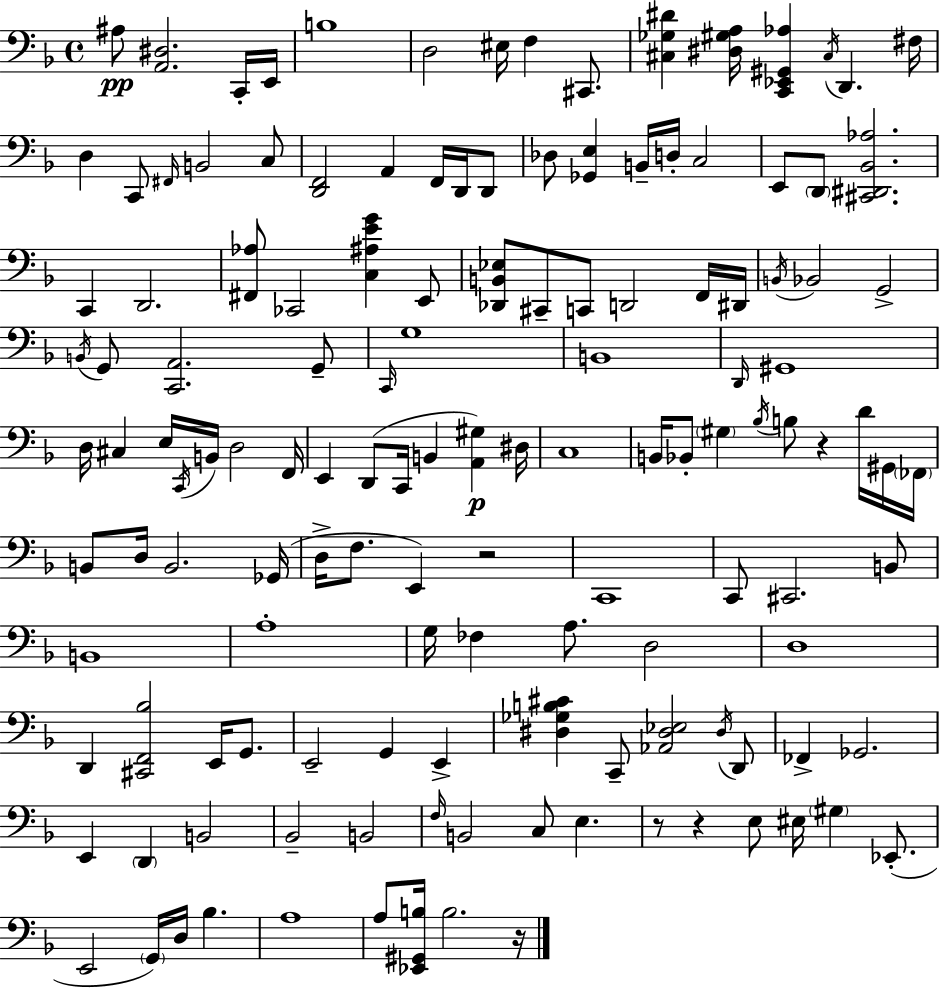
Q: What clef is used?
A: bass